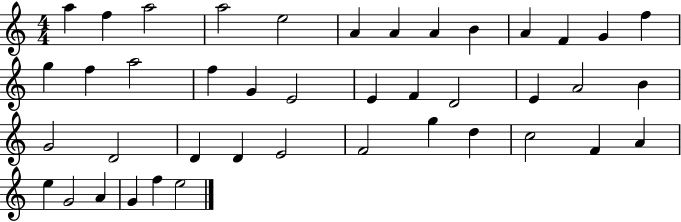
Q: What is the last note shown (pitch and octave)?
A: E5